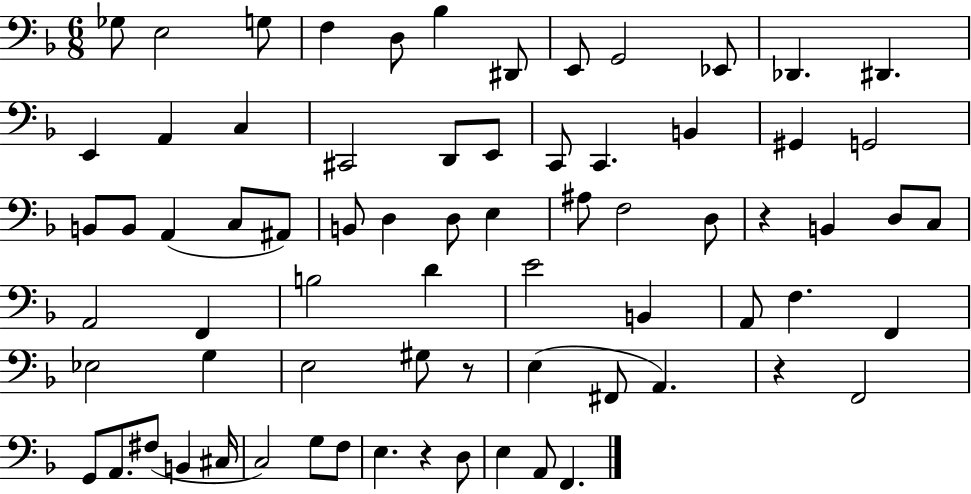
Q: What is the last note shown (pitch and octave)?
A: F2